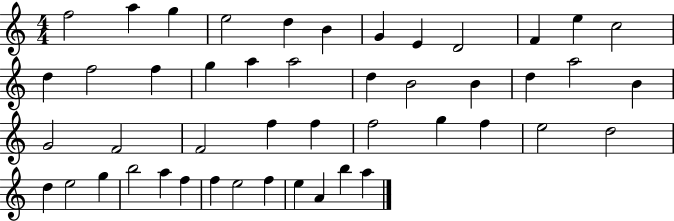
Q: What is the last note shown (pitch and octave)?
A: A5